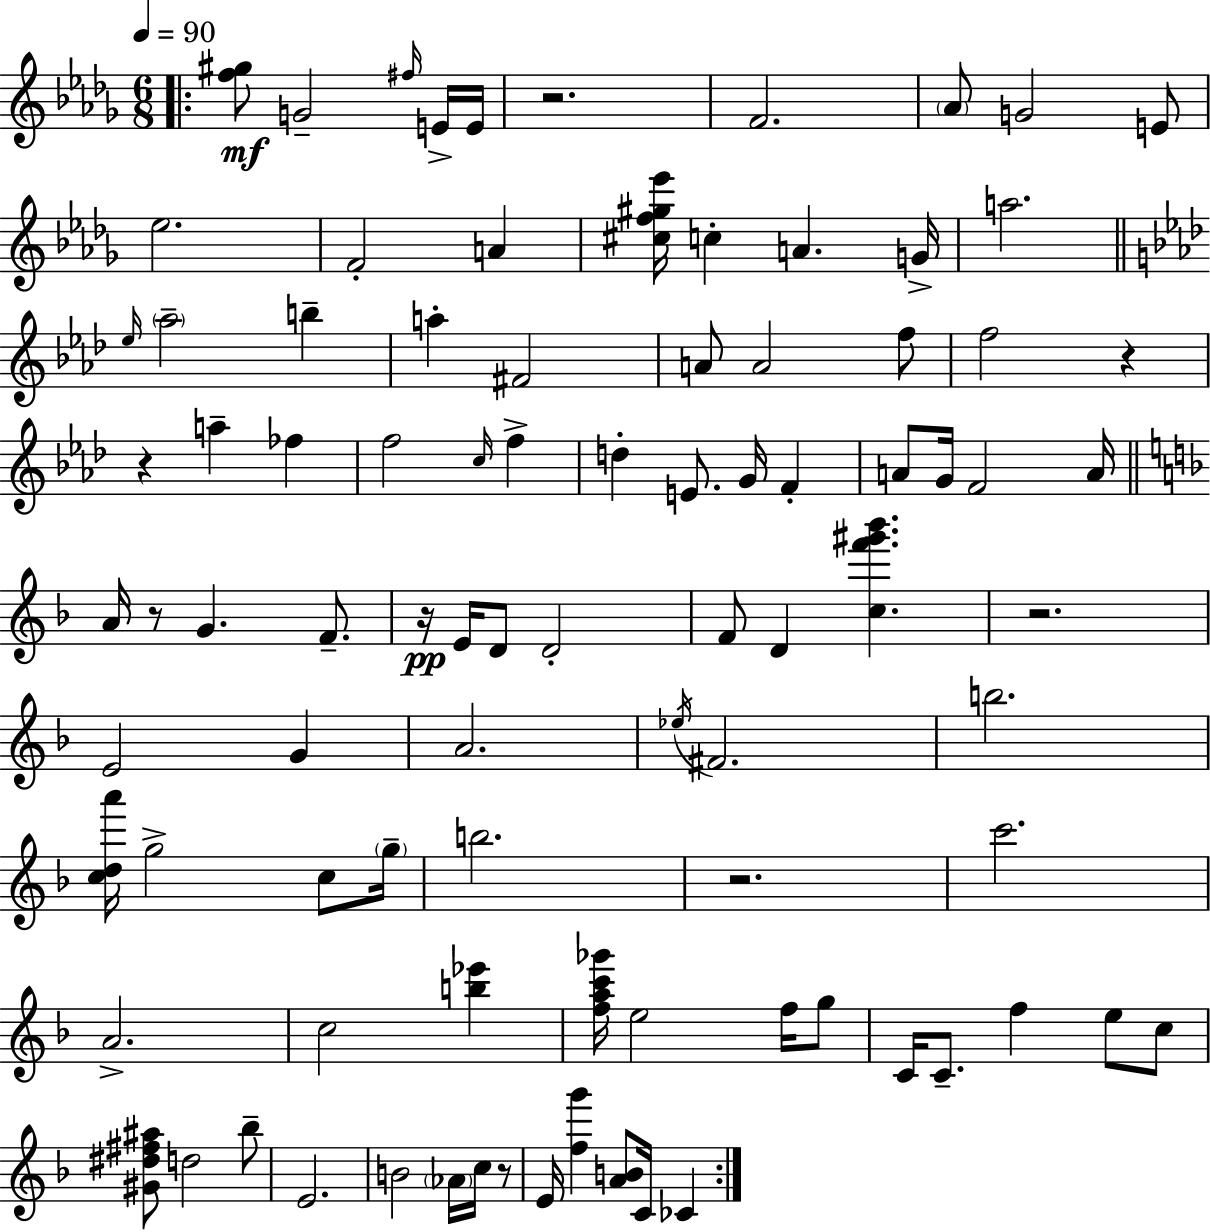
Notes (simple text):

[F5,G#5]/e G4/h {F#5/s} E4/s E4/s R/h. F4/h. Ab4/e G4/h E4/e Eb5/h. F4/h A4/q [C#5,F5,G#5,Eb6]/s C5/q A4/q. G4/s A5/h. {Eb5/s} Ab5/h B5/q A5/q F#4/h A4/e A4/h F5/e F5/h R/q R/q A5/q Fb5/q F5/h {C5/s} F5/q D5/q E4/e. G4/s F4/q A4/e G4/s F4/h A4/s A4/s R/e G4/q. F4/e. R/s E4/s D4/e D4/h F4/e D4/q [C5,F6,G#6,Bb6]/q. R/h. E4/h G4/q A4/h. {Eb5/s} F#4/h. B5/h. [C5,D5,A6]/s G5/h C5/e G5/s B5/h. R/h. C6/h. A4/h. C5/h [B5,Eb6]/q [F5,A5,C6,Gb6]/s E5/h F5/s G5/e C4/s C4/e. F5/q E5/e C5/e [G#4,D#5,F#5,A#5]/e D5/h Bb5/e E4/h. B4/h Ab4/s C5/s R/e E4/s [F5,G6]/q [A4,B4]/e C4/s Cb4/q